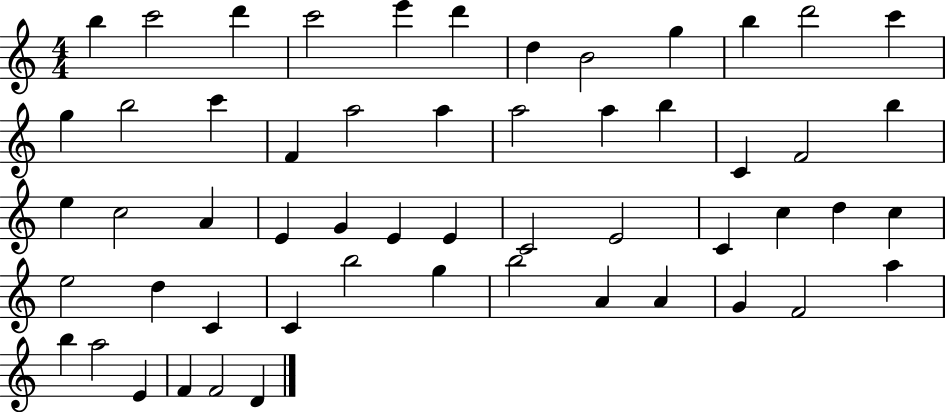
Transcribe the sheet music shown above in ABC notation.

X:1
T:
M:4/4
L:1/8
K:C
b2 c'4 d'2 | c'4 e'2 d'2 | d2 B4 g2 | b2 d'4 c'2 |
g2 b4 c'2 | F2 a4 a2 | a4 a2 b2 | C2 F4 b2 |
e2 c4 A2 | E2 G2 E2 E2 | C4 E4 | C2 c2 d2 c2 |
e4 d2 C2 | C2 b4 g2 | b4 A2 A2 | G2 F4 a2 |
b2 a4 E2 | F2 F4 D2 |]